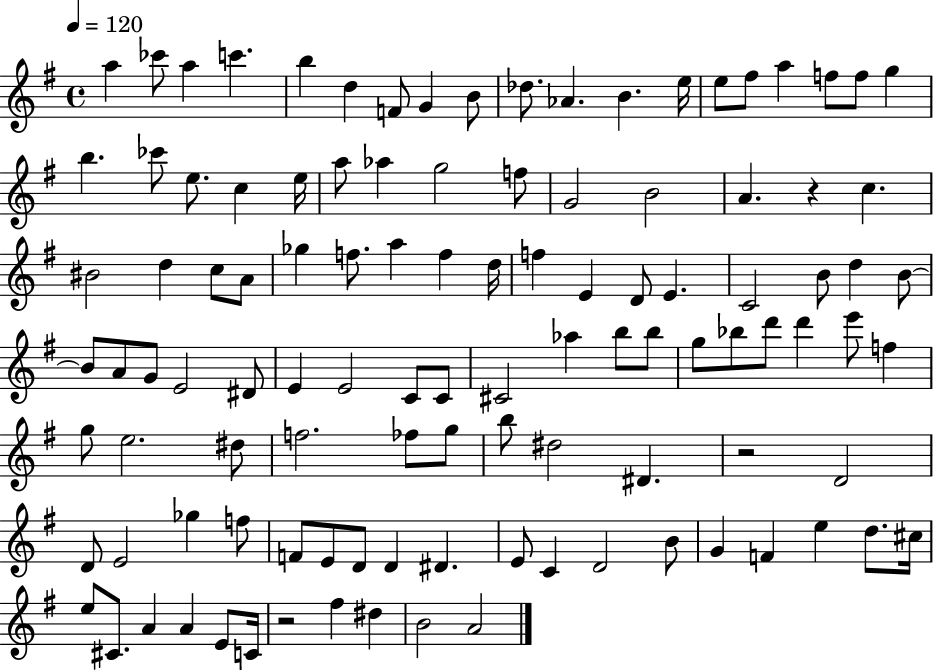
A5/q Cb6/e A5/q C6/q. B5/q D5/q F4/e G4/q B4/e Db5/e. Ab4/q. B4/q. E5/s E5/e F#5/e A5/q F5/e F5/e G5/q B5/q. Cb6/e E5/e. C5/q E5/s A5/e Ab5/q G5/h F5/e G4/h B4/h A4/q. R/q C5/q. B#4/h D5/q C5/e A4/e Gb5/q F5/e. A5/q F5/q D5/s F5/q E4/q D4/e E4/q. C4/h B4/e D5/q B4/e B4/e A4/e G4/e E4/h D#4/e E4/q E4/h C4/e C4/e C#4/h Ab5/q B5/e B5/e G5/e Bb5/e D6/e D6/q E6/e F5/q G5/e E5/h. D#5/e F5/h. Fb5/e G5/e B5/e D#5/h D#4/q. R/h D4/h D4/e E4/h Gb5/q F5/e F4/e E4/e D4/e D4/q D#4/q. E4/e C4/q D4/h B4/e G4/q F4/q E5/q D5/e. C#5/s E5/e C#4/e. A4/q A4/q E4/e C4/s R/h F#5/q D#5/q B4/h A4/h